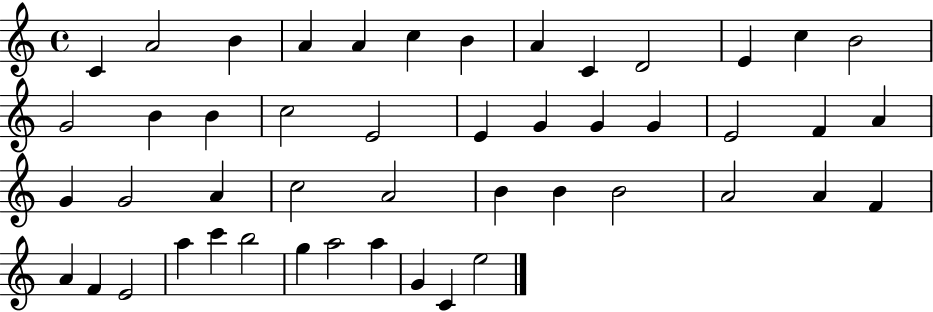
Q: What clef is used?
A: treble